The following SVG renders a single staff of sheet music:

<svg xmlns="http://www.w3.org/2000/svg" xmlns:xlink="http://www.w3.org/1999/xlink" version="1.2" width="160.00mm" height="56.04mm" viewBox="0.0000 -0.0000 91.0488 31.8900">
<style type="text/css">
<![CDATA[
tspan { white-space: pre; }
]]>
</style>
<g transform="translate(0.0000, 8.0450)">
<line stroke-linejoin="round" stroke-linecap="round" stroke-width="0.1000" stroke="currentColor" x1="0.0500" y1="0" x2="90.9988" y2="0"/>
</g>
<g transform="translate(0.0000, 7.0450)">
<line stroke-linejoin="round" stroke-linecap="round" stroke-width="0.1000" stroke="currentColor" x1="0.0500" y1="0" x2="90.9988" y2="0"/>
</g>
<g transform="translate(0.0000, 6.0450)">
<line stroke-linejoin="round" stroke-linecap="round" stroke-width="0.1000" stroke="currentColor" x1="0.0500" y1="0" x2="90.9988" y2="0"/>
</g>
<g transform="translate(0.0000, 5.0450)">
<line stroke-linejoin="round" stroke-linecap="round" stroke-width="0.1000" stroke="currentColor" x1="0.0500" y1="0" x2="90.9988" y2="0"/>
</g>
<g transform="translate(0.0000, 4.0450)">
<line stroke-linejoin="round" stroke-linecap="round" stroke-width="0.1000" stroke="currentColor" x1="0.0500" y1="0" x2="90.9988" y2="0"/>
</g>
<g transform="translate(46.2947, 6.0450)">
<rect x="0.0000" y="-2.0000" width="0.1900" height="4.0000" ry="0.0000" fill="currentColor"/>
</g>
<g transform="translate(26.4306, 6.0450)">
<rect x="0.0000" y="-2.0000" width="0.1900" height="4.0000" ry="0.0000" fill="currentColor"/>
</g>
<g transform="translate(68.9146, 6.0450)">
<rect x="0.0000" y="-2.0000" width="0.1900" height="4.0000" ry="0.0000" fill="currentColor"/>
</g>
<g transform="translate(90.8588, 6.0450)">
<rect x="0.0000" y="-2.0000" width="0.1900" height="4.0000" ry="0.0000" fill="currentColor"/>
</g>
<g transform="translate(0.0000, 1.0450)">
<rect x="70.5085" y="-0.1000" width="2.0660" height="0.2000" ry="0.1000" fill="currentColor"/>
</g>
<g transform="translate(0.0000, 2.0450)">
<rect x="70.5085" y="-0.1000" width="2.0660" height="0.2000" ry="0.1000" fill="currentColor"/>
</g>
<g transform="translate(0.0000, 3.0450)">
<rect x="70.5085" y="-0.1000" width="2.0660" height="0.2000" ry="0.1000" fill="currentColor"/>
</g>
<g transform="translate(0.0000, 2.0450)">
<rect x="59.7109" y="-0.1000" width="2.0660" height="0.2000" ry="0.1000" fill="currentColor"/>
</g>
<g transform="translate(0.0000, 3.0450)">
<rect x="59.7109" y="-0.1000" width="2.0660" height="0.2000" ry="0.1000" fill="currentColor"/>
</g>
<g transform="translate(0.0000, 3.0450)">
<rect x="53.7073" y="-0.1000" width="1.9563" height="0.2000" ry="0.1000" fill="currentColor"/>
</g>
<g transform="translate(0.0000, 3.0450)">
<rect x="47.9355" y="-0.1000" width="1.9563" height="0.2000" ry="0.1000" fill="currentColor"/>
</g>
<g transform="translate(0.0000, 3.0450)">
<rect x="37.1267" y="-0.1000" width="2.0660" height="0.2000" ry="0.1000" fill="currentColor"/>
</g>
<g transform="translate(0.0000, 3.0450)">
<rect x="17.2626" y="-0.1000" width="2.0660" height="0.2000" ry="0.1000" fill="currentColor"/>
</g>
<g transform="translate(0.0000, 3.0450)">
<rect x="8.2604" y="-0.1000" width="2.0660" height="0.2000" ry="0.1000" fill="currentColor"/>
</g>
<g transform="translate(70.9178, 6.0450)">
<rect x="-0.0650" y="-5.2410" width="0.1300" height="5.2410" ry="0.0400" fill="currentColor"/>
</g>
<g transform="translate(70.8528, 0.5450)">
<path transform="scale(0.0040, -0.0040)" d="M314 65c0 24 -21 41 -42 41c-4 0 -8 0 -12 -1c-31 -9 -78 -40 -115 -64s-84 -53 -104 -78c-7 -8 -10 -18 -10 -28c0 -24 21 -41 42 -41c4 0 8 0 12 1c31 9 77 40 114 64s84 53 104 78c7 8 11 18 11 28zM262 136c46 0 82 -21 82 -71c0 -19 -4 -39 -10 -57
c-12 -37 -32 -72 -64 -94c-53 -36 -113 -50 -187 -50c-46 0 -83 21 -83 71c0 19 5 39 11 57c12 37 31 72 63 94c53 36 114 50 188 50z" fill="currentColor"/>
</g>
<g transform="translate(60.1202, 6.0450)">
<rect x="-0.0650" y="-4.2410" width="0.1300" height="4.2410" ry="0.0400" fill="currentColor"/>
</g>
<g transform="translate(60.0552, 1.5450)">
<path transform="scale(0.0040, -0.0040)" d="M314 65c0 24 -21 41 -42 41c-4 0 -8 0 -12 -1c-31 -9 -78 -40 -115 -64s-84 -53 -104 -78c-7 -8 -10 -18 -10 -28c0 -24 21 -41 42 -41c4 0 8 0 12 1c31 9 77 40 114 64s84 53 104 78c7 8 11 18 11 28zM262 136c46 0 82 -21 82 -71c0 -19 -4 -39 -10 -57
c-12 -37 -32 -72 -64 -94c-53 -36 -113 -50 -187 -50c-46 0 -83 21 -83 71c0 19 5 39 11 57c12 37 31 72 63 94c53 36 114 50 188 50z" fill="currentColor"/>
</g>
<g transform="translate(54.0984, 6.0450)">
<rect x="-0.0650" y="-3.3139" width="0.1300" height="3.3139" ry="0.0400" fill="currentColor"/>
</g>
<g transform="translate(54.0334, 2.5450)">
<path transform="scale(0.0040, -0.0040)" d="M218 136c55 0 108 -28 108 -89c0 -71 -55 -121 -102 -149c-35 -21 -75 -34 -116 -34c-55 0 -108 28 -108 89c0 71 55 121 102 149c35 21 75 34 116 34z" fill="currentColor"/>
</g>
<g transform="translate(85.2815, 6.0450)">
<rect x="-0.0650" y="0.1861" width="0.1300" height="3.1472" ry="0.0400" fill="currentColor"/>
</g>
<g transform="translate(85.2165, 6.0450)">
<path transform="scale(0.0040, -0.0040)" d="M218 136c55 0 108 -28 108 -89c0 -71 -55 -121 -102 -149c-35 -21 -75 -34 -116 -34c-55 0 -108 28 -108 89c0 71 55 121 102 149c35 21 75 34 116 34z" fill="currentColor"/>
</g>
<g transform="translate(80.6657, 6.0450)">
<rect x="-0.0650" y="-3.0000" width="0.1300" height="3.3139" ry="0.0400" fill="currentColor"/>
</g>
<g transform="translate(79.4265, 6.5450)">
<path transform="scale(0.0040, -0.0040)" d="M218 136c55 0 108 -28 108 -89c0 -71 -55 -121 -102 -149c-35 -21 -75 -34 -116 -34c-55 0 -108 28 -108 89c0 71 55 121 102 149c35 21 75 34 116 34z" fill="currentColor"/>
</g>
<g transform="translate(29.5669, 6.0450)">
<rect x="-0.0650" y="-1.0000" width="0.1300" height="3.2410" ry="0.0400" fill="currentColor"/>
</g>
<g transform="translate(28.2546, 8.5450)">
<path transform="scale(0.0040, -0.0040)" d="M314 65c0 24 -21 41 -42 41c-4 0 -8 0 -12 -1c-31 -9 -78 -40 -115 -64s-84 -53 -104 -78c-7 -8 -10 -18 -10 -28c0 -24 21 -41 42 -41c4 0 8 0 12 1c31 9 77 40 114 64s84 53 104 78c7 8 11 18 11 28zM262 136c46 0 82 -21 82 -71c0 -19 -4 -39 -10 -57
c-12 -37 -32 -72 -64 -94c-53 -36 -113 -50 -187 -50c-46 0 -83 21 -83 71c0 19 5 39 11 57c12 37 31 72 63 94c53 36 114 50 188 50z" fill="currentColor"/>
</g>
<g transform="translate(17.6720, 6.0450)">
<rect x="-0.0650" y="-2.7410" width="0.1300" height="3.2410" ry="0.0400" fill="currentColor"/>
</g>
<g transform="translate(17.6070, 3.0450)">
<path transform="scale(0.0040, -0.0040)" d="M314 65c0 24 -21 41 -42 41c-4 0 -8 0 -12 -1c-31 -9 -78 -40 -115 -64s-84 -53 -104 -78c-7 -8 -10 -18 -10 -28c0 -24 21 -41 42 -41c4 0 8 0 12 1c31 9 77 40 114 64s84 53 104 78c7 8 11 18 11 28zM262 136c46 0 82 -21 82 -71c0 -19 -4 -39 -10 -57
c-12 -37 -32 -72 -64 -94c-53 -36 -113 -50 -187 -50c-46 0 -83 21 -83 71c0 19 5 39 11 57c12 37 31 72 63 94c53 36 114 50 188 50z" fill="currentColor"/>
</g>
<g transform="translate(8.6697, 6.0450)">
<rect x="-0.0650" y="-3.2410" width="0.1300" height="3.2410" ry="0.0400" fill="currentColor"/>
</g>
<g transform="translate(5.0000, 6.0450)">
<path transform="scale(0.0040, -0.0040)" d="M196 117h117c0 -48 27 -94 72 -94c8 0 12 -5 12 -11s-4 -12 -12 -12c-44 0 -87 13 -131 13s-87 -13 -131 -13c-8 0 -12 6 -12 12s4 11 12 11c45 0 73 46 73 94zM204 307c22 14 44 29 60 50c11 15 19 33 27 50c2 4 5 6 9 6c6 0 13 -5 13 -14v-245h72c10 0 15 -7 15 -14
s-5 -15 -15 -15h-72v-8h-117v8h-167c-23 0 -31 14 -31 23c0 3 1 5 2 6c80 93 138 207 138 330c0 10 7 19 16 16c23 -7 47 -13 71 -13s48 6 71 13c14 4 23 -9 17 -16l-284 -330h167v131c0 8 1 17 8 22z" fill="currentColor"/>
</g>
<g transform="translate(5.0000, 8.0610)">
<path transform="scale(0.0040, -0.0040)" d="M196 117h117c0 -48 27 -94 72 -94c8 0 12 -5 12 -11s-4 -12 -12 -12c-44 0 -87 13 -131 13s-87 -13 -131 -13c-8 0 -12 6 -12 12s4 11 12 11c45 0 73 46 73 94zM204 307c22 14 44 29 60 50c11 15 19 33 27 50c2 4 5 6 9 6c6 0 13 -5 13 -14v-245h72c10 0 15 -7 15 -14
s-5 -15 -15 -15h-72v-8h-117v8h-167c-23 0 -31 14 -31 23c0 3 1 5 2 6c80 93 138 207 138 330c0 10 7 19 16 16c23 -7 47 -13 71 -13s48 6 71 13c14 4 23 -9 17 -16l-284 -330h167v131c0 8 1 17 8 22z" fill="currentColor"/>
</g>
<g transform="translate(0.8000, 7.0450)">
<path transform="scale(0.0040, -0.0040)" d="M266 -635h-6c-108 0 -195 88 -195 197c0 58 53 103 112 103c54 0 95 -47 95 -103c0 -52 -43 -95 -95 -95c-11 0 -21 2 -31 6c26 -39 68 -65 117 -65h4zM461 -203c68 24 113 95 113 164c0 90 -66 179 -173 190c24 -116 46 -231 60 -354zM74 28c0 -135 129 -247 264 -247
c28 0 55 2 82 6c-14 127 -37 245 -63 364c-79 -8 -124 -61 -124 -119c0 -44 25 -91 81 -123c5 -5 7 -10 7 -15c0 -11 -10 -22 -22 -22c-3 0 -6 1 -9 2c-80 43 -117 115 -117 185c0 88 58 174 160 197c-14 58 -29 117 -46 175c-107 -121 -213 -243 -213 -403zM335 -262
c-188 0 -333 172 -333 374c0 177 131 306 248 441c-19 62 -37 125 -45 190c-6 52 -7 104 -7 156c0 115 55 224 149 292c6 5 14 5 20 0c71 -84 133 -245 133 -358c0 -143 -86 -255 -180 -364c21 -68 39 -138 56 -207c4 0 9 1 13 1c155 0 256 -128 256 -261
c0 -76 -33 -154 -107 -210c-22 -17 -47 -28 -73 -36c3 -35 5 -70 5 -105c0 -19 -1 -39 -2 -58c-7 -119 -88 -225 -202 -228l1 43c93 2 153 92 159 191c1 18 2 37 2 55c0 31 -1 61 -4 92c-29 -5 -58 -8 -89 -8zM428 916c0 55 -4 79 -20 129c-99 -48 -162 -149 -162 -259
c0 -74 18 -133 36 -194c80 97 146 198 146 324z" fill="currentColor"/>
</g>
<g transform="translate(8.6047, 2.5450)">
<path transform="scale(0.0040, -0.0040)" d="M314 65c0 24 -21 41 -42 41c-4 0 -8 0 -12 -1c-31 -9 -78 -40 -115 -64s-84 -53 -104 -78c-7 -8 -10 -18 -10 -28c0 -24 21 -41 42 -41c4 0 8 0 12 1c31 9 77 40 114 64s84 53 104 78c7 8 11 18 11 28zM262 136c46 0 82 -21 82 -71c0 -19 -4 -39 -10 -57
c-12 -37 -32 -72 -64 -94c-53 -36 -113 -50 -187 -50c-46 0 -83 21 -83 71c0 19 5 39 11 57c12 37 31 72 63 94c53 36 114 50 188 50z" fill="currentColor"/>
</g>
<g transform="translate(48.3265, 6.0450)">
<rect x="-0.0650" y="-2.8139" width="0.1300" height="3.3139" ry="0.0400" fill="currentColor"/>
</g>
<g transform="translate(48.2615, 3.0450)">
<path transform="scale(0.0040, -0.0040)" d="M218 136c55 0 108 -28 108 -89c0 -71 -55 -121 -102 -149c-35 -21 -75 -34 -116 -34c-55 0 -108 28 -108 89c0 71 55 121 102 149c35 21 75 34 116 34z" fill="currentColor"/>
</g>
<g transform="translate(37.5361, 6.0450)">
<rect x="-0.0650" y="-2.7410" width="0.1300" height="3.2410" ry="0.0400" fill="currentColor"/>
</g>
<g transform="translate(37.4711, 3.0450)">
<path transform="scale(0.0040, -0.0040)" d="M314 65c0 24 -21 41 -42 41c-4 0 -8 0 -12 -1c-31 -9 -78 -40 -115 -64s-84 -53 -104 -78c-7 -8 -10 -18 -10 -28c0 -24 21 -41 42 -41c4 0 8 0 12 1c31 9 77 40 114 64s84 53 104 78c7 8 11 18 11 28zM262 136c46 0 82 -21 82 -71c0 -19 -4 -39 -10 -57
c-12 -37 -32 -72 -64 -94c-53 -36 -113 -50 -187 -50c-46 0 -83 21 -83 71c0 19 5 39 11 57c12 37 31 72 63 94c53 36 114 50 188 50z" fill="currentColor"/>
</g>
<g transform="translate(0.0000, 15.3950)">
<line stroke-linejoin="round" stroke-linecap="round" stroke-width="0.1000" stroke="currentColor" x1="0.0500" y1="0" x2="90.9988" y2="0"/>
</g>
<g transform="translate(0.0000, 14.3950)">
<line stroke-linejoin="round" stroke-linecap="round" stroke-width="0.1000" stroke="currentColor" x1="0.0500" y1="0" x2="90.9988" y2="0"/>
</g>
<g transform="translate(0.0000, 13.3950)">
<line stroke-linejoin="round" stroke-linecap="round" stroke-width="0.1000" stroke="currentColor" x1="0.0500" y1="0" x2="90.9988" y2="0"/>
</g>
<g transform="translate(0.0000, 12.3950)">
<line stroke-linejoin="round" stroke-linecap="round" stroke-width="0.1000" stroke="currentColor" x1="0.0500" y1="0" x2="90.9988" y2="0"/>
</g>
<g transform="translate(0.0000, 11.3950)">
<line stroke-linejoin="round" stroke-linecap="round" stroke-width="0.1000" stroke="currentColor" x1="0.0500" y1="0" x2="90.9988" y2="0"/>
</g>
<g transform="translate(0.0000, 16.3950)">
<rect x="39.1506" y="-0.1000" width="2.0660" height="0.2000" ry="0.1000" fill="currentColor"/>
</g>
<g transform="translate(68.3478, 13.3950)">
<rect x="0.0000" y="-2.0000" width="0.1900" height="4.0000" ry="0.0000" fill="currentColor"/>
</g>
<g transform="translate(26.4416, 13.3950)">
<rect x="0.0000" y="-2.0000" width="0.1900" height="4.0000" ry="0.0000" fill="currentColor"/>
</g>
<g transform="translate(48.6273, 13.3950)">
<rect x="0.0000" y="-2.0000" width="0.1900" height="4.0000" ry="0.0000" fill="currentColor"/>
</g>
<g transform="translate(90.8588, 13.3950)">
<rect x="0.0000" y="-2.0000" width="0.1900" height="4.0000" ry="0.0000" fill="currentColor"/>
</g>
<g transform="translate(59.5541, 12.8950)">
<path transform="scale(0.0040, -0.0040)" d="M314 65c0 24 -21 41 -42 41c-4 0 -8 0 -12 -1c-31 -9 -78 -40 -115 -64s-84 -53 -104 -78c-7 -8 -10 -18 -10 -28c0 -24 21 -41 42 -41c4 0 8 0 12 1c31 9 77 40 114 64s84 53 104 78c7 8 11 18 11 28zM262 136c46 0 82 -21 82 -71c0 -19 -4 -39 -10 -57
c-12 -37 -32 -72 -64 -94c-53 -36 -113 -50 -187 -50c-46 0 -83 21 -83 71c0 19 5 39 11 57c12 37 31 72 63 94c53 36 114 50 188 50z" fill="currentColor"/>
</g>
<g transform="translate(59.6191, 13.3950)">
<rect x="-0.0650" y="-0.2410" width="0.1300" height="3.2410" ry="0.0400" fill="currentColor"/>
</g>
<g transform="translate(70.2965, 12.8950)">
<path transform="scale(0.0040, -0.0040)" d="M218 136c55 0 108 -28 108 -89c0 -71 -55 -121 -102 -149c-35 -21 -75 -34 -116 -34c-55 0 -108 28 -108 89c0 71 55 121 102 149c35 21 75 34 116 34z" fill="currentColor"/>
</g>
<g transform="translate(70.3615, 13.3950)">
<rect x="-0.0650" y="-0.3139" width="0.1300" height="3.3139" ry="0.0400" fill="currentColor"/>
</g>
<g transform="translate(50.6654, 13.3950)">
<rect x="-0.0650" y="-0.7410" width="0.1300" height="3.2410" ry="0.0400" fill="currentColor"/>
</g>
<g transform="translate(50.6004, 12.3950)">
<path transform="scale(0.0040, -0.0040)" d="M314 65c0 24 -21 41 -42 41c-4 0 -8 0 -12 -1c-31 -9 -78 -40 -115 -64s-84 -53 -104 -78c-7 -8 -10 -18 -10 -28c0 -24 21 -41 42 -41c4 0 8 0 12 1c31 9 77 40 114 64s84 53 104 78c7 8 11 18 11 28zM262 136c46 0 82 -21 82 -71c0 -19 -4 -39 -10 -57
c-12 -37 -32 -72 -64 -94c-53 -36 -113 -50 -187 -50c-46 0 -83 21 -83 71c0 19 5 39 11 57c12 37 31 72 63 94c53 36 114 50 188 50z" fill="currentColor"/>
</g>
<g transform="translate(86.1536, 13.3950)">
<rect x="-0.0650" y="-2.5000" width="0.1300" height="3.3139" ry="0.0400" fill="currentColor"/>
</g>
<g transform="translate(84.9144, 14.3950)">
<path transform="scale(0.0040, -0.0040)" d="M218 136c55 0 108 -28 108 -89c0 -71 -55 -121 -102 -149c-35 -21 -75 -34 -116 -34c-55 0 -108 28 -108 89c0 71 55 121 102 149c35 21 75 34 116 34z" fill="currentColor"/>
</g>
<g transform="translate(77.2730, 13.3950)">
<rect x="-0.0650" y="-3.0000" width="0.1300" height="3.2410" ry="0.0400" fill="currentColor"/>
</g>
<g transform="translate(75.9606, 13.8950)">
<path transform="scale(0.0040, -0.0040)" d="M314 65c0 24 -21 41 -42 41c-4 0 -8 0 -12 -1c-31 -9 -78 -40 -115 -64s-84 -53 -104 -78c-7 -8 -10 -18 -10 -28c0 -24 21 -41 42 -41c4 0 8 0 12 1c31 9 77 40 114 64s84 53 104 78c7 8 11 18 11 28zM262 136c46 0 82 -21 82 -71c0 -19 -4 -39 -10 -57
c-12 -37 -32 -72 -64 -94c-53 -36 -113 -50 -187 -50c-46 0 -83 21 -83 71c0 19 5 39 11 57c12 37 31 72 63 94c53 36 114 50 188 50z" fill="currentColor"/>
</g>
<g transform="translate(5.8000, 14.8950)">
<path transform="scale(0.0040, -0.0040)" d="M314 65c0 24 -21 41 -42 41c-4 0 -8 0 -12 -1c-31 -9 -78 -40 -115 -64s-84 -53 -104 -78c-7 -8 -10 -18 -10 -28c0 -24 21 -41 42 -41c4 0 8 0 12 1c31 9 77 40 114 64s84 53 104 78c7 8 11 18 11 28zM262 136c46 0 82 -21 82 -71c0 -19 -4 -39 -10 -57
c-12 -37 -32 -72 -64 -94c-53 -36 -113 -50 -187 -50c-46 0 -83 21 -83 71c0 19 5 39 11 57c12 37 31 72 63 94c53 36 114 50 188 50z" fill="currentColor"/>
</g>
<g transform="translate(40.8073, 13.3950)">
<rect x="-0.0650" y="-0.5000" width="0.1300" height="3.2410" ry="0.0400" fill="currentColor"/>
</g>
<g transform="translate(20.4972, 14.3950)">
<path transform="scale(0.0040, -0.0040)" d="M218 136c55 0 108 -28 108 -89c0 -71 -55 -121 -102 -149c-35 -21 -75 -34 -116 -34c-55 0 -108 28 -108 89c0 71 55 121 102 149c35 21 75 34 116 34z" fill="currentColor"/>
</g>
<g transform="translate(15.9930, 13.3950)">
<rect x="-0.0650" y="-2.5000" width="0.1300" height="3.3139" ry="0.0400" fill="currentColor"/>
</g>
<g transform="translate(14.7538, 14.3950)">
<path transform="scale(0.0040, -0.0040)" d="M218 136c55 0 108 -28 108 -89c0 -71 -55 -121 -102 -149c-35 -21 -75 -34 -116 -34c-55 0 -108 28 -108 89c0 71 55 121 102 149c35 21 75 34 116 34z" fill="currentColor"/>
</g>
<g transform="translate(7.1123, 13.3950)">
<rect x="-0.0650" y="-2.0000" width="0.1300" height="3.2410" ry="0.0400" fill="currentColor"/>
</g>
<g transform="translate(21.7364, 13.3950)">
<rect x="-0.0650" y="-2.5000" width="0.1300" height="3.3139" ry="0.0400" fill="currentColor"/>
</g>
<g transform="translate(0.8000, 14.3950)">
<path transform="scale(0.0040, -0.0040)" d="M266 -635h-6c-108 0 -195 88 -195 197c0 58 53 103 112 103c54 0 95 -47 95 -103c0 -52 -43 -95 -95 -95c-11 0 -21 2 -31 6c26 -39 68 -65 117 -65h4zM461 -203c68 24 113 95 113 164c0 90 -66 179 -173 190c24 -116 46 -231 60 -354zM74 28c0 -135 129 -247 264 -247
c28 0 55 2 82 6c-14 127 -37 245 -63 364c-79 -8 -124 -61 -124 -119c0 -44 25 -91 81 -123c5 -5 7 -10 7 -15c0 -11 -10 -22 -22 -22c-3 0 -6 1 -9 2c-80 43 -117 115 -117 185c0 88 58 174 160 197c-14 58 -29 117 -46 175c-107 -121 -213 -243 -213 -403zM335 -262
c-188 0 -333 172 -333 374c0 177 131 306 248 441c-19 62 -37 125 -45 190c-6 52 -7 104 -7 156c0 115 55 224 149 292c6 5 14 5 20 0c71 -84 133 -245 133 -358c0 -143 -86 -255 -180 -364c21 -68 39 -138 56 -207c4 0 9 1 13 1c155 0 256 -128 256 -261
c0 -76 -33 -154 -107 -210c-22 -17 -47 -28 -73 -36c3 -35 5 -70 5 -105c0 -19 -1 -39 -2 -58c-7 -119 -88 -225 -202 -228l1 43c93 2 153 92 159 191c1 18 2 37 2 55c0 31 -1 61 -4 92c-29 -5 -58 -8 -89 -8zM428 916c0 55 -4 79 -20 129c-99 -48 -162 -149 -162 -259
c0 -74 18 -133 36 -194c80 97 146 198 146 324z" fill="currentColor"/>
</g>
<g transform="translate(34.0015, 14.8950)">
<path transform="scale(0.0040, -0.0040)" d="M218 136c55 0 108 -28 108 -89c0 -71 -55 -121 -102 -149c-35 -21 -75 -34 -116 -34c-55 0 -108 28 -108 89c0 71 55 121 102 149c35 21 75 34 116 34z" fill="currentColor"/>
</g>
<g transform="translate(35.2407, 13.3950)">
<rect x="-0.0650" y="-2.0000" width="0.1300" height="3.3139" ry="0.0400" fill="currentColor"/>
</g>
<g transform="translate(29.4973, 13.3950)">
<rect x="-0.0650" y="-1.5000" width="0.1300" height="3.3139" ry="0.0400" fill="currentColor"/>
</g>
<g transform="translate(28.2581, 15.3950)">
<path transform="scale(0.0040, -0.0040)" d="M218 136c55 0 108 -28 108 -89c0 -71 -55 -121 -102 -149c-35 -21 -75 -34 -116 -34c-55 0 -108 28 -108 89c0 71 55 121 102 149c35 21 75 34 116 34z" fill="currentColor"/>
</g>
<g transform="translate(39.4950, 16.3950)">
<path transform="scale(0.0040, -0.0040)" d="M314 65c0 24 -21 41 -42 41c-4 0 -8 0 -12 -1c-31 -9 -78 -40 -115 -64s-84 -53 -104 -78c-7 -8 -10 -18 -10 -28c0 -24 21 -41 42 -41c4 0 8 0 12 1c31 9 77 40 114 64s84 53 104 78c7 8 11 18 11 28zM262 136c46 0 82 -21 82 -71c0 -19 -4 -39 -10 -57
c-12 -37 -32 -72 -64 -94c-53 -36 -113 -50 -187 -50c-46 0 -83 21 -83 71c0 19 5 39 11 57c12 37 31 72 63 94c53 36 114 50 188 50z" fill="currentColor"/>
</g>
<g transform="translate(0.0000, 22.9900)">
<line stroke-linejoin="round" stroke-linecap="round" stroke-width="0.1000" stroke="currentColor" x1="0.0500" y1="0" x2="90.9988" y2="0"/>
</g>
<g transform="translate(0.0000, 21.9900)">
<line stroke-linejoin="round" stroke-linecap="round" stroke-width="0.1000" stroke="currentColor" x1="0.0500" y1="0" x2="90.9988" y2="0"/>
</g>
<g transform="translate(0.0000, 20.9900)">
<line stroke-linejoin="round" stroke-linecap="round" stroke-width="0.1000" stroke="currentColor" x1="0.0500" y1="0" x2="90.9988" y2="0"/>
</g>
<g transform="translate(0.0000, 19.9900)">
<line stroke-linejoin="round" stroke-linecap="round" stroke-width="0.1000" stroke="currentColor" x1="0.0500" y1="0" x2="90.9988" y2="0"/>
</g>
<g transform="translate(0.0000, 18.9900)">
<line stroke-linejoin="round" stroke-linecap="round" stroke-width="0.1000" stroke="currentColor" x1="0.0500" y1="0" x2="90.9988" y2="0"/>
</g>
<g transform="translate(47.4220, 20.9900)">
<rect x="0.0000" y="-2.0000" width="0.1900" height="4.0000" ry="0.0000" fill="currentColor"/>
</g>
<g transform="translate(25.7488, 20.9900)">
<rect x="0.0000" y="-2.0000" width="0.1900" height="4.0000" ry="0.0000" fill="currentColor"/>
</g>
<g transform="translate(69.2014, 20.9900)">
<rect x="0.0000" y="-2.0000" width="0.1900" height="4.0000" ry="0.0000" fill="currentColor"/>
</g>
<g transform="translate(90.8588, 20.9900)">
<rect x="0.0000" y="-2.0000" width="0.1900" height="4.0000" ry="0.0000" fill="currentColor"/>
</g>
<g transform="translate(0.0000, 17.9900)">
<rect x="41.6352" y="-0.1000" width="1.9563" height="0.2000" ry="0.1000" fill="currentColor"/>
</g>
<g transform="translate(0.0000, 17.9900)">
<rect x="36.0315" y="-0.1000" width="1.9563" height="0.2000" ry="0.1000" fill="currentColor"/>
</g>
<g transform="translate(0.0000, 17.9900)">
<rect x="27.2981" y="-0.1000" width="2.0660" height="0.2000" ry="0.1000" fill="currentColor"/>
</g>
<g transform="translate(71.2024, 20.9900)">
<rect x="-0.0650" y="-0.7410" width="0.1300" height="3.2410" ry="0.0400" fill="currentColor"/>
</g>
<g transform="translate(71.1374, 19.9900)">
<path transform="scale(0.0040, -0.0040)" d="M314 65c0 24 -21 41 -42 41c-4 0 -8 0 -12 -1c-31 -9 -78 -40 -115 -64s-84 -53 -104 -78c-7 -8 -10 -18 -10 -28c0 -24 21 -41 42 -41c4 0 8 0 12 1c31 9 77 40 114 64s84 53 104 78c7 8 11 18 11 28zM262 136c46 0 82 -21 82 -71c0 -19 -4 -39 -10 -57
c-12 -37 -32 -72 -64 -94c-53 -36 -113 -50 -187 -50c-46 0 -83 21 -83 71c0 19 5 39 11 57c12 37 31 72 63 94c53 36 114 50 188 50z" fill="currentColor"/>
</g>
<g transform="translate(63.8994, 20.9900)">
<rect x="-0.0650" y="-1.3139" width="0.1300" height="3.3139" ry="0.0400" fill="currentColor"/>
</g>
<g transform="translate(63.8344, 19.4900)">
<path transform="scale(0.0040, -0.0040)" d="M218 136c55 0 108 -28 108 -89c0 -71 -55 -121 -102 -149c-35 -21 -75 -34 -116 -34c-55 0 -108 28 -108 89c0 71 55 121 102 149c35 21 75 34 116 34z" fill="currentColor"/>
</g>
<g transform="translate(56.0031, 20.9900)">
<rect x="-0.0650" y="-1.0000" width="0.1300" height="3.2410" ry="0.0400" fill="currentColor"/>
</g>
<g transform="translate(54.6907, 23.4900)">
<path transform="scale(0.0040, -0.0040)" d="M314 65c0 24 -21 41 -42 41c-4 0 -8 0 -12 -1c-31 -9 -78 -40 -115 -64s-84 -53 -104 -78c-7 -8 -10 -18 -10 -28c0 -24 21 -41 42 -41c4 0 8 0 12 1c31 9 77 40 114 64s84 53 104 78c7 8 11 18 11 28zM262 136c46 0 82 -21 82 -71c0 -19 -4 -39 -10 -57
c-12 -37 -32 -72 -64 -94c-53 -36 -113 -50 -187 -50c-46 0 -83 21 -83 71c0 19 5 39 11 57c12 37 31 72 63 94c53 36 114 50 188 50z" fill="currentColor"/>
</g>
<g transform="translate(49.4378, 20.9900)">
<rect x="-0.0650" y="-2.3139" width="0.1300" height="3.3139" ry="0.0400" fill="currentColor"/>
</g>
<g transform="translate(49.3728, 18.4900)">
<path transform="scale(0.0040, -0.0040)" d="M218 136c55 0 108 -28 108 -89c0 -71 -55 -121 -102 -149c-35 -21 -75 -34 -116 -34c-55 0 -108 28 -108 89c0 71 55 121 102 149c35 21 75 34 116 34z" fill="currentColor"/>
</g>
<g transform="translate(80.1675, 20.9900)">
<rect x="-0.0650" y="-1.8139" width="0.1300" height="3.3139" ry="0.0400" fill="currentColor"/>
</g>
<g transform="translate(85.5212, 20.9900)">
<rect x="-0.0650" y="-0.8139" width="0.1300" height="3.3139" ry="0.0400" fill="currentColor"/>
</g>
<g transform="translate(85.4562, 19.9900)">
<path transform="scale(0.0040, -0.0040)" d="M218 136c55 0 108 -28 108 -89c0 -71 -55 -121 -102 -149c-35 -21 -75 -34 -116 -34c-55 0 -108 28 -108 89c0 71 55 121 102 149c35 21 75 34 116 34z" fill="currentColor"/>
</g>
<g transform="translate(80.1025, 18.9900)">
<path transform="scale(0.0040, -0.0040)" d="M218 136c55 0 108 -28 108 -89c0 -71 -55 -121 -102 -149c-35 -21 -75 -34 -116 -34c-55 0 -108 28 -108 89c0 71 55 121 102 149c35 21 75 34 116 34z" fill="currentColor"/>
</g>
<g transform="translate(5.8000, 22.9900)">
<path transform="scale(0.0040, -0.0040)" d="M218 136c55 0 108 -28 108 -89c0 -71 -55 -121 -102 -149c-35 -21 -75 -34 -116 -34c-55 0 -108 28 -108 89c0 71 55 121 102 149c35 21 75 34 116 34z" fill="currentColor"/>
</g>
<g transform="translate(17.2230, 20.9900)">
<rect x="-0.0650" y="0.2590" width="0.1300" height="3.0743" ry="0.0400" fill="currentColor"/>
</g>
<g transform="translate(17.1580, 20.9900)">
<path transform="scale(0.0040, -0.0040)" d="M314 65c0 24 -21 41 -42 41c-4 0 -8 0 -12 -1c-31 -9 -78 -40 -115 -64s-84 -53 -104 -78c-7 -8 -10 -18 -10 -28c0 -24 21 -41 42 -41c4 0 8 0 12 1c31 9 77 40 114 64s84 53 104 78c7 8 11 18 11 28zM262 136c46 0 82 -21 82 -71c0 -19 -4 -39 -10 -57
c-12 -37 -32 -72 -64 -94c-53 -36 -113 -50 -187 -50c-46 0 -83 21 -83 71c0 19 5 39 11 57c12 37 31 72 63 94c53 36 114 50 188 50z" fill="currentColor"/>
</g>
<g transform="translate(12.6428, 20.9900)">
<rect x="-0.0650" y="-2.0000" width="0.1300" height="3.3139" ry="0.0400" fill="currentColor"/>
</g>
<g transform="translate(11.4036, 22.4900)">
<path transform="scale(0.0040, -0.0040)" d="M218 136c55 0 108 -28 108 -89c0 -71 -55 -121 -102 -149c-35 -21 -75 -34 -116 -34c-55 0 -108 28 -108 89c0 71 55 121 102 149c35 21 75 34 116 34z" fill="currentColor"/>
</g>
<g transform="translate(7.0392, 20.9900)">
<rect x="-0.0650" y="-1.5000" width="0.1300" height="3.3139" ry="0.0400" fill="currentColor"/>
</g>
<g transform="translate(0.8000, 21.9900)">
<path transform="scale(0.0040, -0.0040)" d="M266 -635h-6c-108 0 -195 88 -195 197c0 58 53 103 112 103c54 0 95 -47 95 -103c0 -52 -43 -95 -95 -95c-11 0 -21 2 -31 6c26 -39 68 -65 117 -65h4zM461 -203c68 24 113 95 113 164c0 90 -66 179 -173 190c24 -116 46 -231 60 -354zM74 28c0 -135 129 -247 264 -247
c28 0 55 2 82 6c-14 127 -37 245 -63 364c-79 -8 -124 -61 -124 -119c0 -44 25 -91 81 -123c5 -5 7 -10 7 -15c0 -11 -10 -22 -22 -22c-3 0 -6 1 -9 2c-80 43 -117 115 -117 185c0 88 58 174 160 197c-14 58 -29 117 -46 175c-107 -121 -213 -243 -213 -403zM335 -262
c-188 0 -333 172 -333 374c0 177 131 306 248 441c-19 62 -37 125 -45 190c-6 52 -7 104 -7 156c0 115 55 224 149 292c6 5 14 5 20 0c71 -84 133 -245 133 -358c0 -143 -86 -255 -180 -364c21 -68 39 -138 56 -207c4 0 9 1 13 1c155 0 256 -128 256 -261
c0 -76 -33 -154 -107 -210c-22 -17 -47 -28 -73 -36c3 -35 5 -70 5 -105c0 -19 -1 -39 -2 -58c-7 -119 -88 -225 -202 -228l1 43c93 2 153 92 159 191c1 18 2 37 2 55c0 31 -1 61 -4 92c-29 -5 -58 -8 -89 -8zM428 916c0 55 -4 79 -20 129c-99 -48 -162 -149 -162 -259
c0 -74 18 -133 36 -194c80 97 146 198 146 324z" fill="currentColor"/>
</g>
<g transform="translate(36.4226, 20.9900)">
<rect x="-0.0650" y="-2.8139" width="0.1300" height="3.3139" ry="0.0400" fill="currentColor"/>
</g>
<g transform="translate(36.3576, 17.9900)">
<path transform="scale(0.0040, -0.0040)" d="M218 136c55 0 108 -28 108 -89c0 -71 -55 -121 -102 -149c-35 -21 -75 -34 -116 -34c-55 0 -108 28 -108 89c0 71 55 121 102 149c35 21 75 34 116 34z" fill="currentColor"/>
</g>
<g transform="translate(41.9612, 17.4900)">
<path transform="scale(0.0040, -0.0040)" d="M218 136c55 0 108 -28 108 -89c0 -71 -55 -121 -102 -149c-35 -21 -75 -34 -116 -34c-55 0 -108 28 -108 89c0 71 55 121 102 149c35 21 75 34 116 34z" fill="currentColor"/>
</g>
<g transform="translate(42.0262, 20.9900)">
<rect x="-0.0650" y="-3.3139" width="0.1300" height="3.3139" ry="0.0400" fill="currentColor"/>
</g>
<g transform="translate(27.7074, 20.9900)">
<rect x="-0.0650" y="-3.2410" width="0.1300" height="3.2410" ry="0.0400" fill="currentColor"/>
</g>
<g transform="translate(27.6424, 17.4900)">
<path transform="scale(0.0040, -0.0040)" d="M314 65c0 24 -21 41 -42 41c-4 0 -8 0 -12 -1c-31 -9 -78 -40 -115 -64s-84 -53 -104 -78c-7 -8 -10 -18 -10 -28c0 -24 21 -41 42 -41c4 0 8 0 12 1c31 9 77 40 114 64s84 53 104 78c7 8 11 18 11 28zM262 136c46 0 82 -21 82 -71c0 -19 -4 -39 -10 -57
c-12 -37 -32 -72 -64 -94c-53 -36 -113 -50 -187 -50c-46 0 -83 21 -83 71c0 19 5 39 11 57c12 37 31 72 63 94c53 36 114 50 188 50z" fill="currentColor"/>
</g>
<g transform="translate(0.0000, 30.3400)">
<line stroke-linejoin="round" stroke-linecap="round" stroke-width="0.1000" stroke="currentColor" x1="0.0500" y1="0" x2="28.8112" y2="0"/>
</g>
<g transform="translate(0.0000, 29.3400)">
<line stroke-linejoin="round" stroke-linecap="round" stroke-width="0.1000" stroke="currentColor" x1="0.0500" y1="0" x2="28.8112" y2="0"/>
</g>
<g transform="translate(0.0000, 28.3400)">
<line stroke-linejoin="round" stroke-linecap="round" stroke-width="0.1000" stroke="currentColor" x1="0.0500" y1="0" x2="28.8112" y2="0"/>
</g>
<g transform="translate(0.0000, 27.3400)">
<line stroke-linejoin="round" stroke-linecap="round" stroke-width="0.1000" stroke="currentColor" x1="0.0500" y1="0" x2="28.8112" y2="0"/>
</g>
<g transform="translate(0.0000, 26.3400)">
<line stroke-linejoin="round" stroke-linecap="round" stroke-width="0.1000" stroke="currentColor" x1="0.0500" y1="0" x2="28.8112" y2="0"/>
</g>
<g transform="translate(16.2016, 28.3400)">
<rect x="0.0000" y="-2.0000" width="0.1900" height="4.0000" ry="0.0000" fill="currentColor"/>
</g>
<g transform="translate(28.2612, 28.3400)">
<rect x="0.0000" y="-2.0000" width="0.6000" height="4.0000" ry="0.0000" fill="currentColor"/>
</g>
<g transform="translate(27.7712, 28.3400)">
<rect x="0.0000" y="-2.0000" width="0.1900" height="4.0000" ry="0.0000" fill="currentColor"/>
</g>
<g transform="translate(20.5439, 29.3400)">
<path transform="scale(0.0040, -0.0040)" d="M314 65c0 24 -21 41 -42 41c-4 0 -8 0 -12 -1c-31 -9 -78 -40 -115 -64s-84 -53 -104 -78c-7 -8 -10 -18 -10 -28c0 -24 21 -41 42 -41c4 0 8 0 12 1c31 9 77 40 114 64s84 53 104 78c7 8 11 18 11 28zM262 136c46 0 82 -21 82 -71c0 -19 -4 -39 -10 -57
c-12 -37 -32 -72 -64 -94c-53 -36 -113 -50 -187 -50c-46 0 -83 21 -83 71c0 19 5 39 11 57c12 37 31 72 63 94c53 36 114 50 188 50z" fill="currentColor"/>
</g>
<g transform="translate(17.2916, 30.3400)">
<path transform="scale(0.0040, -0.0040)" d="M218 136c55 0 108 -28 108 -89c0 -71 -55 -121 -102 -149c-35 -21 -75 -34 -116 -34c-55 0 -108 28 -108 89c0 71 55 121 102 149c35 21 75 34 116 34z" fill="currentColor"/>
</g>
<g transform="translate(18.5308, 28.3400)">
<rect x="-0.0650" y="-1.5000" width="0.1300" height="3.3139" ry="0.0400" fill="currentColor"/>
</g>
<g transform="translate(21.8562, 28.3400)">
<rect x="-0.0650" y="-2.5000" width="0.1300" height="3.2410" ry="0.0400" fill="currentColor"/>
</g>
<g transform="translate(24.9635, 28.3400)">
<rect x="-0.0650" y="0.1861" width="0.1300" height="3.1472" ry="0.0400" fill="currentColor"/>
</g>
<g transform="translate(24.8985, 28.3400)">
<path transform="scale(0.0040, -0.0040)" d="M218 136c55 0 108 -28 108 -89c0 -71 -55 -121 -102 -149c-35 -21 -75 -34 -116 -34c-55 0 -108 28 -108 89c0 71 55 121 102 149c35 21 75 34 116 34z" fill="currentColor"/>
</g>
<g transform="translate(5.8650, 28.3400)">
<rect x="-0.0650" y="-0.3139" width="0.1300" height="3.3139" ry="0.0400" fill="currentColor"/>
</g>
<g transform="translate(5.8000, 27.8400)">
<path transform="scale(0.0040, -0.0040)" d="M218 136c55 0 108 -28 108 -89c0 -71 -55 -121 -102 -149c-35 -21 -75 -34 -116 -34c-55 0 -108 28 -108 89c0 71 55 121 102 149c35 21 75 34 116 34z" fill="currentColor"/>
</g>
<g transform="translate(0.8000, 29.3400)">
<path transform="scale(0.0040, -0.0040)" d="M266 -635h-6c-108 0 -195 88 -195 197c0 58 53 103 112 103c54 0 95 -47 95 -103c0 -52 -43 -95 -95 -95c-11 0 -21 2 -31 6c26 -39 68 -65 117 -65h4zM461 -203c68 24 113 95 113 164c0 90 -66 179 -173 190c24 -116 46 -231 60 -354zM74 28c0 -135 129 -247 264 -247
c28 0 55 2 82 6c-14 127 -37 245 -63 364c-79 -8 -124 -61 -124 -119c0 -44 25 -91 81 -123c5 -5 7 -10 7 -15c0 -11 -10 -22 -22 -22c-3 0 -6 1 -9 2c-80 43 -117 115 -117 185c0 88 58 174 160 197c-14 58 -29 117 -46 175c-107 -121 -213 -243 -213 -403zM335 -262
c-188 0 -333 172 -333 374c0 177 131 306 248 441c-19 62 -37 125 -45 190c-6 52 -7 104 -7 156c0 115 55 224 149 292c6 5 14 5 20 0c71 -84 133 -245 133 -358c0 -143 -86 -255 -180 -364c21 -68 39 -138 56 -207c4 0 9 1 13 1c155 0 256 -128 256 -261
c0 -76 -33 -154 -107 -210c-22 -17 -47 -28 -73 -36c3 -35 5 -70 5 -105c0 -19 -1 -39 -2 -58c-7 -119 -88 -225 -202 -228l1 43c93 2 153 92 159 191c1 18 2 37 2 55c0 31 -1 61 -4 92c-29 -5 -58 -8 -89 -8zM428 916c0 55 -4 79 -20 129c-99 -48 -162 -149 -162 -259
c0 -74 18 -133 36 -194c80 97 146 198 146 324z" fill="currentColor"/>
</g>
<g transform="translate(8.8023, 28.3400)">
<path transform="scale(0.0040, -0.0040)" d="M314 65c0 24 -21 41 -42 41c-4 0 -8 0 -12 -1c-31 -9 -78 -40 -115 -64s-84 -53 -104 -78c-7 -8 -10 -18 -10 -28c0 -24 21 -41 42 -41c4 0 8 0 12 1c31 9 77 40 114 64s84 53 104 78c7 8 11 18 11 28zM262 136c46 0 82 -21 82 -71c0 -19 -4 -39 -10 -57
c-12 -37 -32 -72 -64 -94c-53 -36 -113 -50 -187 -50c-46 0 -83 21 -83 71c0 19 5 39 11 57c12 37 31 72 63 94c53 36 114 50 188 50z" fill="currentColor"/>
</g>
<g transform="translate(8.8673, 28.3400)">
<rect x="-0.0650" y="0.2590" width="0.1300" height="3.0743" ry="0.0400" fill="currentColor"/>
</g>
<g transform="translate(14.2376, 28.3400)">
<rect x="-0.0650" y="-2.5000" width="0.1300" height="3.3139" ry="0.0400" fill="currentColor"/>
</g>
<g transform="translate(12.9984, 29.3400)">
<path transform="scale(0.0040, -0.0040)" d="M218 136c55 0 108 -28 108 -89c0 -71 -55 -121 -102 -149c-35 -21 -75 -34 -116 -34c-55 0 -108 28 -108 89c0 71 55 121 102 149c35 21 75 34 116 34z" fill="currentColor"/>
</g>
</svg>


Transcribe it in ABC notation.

X:1
T:
M:4/4
L:1/8
K:C
b4 a4 | D4 a4 | a2 b2 d'4 | f'4 A2 B2 |
F4 G2 G2 | E2 F2 C4 | d4 c4 | c2 A4 G2 |
E2 F2 B4 | b4 a2 b2 | g2 D4 e2 | d4 f2 d2 |
c2 B4 G2 | E2 G4 B2 |]